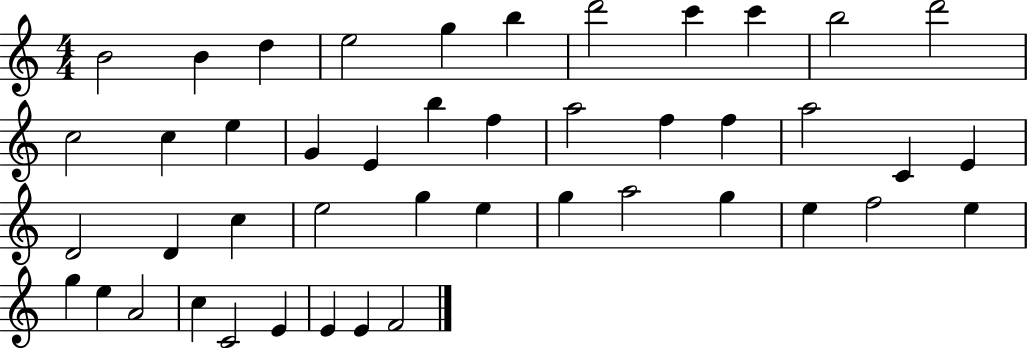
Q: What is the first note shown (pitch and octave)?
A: B4